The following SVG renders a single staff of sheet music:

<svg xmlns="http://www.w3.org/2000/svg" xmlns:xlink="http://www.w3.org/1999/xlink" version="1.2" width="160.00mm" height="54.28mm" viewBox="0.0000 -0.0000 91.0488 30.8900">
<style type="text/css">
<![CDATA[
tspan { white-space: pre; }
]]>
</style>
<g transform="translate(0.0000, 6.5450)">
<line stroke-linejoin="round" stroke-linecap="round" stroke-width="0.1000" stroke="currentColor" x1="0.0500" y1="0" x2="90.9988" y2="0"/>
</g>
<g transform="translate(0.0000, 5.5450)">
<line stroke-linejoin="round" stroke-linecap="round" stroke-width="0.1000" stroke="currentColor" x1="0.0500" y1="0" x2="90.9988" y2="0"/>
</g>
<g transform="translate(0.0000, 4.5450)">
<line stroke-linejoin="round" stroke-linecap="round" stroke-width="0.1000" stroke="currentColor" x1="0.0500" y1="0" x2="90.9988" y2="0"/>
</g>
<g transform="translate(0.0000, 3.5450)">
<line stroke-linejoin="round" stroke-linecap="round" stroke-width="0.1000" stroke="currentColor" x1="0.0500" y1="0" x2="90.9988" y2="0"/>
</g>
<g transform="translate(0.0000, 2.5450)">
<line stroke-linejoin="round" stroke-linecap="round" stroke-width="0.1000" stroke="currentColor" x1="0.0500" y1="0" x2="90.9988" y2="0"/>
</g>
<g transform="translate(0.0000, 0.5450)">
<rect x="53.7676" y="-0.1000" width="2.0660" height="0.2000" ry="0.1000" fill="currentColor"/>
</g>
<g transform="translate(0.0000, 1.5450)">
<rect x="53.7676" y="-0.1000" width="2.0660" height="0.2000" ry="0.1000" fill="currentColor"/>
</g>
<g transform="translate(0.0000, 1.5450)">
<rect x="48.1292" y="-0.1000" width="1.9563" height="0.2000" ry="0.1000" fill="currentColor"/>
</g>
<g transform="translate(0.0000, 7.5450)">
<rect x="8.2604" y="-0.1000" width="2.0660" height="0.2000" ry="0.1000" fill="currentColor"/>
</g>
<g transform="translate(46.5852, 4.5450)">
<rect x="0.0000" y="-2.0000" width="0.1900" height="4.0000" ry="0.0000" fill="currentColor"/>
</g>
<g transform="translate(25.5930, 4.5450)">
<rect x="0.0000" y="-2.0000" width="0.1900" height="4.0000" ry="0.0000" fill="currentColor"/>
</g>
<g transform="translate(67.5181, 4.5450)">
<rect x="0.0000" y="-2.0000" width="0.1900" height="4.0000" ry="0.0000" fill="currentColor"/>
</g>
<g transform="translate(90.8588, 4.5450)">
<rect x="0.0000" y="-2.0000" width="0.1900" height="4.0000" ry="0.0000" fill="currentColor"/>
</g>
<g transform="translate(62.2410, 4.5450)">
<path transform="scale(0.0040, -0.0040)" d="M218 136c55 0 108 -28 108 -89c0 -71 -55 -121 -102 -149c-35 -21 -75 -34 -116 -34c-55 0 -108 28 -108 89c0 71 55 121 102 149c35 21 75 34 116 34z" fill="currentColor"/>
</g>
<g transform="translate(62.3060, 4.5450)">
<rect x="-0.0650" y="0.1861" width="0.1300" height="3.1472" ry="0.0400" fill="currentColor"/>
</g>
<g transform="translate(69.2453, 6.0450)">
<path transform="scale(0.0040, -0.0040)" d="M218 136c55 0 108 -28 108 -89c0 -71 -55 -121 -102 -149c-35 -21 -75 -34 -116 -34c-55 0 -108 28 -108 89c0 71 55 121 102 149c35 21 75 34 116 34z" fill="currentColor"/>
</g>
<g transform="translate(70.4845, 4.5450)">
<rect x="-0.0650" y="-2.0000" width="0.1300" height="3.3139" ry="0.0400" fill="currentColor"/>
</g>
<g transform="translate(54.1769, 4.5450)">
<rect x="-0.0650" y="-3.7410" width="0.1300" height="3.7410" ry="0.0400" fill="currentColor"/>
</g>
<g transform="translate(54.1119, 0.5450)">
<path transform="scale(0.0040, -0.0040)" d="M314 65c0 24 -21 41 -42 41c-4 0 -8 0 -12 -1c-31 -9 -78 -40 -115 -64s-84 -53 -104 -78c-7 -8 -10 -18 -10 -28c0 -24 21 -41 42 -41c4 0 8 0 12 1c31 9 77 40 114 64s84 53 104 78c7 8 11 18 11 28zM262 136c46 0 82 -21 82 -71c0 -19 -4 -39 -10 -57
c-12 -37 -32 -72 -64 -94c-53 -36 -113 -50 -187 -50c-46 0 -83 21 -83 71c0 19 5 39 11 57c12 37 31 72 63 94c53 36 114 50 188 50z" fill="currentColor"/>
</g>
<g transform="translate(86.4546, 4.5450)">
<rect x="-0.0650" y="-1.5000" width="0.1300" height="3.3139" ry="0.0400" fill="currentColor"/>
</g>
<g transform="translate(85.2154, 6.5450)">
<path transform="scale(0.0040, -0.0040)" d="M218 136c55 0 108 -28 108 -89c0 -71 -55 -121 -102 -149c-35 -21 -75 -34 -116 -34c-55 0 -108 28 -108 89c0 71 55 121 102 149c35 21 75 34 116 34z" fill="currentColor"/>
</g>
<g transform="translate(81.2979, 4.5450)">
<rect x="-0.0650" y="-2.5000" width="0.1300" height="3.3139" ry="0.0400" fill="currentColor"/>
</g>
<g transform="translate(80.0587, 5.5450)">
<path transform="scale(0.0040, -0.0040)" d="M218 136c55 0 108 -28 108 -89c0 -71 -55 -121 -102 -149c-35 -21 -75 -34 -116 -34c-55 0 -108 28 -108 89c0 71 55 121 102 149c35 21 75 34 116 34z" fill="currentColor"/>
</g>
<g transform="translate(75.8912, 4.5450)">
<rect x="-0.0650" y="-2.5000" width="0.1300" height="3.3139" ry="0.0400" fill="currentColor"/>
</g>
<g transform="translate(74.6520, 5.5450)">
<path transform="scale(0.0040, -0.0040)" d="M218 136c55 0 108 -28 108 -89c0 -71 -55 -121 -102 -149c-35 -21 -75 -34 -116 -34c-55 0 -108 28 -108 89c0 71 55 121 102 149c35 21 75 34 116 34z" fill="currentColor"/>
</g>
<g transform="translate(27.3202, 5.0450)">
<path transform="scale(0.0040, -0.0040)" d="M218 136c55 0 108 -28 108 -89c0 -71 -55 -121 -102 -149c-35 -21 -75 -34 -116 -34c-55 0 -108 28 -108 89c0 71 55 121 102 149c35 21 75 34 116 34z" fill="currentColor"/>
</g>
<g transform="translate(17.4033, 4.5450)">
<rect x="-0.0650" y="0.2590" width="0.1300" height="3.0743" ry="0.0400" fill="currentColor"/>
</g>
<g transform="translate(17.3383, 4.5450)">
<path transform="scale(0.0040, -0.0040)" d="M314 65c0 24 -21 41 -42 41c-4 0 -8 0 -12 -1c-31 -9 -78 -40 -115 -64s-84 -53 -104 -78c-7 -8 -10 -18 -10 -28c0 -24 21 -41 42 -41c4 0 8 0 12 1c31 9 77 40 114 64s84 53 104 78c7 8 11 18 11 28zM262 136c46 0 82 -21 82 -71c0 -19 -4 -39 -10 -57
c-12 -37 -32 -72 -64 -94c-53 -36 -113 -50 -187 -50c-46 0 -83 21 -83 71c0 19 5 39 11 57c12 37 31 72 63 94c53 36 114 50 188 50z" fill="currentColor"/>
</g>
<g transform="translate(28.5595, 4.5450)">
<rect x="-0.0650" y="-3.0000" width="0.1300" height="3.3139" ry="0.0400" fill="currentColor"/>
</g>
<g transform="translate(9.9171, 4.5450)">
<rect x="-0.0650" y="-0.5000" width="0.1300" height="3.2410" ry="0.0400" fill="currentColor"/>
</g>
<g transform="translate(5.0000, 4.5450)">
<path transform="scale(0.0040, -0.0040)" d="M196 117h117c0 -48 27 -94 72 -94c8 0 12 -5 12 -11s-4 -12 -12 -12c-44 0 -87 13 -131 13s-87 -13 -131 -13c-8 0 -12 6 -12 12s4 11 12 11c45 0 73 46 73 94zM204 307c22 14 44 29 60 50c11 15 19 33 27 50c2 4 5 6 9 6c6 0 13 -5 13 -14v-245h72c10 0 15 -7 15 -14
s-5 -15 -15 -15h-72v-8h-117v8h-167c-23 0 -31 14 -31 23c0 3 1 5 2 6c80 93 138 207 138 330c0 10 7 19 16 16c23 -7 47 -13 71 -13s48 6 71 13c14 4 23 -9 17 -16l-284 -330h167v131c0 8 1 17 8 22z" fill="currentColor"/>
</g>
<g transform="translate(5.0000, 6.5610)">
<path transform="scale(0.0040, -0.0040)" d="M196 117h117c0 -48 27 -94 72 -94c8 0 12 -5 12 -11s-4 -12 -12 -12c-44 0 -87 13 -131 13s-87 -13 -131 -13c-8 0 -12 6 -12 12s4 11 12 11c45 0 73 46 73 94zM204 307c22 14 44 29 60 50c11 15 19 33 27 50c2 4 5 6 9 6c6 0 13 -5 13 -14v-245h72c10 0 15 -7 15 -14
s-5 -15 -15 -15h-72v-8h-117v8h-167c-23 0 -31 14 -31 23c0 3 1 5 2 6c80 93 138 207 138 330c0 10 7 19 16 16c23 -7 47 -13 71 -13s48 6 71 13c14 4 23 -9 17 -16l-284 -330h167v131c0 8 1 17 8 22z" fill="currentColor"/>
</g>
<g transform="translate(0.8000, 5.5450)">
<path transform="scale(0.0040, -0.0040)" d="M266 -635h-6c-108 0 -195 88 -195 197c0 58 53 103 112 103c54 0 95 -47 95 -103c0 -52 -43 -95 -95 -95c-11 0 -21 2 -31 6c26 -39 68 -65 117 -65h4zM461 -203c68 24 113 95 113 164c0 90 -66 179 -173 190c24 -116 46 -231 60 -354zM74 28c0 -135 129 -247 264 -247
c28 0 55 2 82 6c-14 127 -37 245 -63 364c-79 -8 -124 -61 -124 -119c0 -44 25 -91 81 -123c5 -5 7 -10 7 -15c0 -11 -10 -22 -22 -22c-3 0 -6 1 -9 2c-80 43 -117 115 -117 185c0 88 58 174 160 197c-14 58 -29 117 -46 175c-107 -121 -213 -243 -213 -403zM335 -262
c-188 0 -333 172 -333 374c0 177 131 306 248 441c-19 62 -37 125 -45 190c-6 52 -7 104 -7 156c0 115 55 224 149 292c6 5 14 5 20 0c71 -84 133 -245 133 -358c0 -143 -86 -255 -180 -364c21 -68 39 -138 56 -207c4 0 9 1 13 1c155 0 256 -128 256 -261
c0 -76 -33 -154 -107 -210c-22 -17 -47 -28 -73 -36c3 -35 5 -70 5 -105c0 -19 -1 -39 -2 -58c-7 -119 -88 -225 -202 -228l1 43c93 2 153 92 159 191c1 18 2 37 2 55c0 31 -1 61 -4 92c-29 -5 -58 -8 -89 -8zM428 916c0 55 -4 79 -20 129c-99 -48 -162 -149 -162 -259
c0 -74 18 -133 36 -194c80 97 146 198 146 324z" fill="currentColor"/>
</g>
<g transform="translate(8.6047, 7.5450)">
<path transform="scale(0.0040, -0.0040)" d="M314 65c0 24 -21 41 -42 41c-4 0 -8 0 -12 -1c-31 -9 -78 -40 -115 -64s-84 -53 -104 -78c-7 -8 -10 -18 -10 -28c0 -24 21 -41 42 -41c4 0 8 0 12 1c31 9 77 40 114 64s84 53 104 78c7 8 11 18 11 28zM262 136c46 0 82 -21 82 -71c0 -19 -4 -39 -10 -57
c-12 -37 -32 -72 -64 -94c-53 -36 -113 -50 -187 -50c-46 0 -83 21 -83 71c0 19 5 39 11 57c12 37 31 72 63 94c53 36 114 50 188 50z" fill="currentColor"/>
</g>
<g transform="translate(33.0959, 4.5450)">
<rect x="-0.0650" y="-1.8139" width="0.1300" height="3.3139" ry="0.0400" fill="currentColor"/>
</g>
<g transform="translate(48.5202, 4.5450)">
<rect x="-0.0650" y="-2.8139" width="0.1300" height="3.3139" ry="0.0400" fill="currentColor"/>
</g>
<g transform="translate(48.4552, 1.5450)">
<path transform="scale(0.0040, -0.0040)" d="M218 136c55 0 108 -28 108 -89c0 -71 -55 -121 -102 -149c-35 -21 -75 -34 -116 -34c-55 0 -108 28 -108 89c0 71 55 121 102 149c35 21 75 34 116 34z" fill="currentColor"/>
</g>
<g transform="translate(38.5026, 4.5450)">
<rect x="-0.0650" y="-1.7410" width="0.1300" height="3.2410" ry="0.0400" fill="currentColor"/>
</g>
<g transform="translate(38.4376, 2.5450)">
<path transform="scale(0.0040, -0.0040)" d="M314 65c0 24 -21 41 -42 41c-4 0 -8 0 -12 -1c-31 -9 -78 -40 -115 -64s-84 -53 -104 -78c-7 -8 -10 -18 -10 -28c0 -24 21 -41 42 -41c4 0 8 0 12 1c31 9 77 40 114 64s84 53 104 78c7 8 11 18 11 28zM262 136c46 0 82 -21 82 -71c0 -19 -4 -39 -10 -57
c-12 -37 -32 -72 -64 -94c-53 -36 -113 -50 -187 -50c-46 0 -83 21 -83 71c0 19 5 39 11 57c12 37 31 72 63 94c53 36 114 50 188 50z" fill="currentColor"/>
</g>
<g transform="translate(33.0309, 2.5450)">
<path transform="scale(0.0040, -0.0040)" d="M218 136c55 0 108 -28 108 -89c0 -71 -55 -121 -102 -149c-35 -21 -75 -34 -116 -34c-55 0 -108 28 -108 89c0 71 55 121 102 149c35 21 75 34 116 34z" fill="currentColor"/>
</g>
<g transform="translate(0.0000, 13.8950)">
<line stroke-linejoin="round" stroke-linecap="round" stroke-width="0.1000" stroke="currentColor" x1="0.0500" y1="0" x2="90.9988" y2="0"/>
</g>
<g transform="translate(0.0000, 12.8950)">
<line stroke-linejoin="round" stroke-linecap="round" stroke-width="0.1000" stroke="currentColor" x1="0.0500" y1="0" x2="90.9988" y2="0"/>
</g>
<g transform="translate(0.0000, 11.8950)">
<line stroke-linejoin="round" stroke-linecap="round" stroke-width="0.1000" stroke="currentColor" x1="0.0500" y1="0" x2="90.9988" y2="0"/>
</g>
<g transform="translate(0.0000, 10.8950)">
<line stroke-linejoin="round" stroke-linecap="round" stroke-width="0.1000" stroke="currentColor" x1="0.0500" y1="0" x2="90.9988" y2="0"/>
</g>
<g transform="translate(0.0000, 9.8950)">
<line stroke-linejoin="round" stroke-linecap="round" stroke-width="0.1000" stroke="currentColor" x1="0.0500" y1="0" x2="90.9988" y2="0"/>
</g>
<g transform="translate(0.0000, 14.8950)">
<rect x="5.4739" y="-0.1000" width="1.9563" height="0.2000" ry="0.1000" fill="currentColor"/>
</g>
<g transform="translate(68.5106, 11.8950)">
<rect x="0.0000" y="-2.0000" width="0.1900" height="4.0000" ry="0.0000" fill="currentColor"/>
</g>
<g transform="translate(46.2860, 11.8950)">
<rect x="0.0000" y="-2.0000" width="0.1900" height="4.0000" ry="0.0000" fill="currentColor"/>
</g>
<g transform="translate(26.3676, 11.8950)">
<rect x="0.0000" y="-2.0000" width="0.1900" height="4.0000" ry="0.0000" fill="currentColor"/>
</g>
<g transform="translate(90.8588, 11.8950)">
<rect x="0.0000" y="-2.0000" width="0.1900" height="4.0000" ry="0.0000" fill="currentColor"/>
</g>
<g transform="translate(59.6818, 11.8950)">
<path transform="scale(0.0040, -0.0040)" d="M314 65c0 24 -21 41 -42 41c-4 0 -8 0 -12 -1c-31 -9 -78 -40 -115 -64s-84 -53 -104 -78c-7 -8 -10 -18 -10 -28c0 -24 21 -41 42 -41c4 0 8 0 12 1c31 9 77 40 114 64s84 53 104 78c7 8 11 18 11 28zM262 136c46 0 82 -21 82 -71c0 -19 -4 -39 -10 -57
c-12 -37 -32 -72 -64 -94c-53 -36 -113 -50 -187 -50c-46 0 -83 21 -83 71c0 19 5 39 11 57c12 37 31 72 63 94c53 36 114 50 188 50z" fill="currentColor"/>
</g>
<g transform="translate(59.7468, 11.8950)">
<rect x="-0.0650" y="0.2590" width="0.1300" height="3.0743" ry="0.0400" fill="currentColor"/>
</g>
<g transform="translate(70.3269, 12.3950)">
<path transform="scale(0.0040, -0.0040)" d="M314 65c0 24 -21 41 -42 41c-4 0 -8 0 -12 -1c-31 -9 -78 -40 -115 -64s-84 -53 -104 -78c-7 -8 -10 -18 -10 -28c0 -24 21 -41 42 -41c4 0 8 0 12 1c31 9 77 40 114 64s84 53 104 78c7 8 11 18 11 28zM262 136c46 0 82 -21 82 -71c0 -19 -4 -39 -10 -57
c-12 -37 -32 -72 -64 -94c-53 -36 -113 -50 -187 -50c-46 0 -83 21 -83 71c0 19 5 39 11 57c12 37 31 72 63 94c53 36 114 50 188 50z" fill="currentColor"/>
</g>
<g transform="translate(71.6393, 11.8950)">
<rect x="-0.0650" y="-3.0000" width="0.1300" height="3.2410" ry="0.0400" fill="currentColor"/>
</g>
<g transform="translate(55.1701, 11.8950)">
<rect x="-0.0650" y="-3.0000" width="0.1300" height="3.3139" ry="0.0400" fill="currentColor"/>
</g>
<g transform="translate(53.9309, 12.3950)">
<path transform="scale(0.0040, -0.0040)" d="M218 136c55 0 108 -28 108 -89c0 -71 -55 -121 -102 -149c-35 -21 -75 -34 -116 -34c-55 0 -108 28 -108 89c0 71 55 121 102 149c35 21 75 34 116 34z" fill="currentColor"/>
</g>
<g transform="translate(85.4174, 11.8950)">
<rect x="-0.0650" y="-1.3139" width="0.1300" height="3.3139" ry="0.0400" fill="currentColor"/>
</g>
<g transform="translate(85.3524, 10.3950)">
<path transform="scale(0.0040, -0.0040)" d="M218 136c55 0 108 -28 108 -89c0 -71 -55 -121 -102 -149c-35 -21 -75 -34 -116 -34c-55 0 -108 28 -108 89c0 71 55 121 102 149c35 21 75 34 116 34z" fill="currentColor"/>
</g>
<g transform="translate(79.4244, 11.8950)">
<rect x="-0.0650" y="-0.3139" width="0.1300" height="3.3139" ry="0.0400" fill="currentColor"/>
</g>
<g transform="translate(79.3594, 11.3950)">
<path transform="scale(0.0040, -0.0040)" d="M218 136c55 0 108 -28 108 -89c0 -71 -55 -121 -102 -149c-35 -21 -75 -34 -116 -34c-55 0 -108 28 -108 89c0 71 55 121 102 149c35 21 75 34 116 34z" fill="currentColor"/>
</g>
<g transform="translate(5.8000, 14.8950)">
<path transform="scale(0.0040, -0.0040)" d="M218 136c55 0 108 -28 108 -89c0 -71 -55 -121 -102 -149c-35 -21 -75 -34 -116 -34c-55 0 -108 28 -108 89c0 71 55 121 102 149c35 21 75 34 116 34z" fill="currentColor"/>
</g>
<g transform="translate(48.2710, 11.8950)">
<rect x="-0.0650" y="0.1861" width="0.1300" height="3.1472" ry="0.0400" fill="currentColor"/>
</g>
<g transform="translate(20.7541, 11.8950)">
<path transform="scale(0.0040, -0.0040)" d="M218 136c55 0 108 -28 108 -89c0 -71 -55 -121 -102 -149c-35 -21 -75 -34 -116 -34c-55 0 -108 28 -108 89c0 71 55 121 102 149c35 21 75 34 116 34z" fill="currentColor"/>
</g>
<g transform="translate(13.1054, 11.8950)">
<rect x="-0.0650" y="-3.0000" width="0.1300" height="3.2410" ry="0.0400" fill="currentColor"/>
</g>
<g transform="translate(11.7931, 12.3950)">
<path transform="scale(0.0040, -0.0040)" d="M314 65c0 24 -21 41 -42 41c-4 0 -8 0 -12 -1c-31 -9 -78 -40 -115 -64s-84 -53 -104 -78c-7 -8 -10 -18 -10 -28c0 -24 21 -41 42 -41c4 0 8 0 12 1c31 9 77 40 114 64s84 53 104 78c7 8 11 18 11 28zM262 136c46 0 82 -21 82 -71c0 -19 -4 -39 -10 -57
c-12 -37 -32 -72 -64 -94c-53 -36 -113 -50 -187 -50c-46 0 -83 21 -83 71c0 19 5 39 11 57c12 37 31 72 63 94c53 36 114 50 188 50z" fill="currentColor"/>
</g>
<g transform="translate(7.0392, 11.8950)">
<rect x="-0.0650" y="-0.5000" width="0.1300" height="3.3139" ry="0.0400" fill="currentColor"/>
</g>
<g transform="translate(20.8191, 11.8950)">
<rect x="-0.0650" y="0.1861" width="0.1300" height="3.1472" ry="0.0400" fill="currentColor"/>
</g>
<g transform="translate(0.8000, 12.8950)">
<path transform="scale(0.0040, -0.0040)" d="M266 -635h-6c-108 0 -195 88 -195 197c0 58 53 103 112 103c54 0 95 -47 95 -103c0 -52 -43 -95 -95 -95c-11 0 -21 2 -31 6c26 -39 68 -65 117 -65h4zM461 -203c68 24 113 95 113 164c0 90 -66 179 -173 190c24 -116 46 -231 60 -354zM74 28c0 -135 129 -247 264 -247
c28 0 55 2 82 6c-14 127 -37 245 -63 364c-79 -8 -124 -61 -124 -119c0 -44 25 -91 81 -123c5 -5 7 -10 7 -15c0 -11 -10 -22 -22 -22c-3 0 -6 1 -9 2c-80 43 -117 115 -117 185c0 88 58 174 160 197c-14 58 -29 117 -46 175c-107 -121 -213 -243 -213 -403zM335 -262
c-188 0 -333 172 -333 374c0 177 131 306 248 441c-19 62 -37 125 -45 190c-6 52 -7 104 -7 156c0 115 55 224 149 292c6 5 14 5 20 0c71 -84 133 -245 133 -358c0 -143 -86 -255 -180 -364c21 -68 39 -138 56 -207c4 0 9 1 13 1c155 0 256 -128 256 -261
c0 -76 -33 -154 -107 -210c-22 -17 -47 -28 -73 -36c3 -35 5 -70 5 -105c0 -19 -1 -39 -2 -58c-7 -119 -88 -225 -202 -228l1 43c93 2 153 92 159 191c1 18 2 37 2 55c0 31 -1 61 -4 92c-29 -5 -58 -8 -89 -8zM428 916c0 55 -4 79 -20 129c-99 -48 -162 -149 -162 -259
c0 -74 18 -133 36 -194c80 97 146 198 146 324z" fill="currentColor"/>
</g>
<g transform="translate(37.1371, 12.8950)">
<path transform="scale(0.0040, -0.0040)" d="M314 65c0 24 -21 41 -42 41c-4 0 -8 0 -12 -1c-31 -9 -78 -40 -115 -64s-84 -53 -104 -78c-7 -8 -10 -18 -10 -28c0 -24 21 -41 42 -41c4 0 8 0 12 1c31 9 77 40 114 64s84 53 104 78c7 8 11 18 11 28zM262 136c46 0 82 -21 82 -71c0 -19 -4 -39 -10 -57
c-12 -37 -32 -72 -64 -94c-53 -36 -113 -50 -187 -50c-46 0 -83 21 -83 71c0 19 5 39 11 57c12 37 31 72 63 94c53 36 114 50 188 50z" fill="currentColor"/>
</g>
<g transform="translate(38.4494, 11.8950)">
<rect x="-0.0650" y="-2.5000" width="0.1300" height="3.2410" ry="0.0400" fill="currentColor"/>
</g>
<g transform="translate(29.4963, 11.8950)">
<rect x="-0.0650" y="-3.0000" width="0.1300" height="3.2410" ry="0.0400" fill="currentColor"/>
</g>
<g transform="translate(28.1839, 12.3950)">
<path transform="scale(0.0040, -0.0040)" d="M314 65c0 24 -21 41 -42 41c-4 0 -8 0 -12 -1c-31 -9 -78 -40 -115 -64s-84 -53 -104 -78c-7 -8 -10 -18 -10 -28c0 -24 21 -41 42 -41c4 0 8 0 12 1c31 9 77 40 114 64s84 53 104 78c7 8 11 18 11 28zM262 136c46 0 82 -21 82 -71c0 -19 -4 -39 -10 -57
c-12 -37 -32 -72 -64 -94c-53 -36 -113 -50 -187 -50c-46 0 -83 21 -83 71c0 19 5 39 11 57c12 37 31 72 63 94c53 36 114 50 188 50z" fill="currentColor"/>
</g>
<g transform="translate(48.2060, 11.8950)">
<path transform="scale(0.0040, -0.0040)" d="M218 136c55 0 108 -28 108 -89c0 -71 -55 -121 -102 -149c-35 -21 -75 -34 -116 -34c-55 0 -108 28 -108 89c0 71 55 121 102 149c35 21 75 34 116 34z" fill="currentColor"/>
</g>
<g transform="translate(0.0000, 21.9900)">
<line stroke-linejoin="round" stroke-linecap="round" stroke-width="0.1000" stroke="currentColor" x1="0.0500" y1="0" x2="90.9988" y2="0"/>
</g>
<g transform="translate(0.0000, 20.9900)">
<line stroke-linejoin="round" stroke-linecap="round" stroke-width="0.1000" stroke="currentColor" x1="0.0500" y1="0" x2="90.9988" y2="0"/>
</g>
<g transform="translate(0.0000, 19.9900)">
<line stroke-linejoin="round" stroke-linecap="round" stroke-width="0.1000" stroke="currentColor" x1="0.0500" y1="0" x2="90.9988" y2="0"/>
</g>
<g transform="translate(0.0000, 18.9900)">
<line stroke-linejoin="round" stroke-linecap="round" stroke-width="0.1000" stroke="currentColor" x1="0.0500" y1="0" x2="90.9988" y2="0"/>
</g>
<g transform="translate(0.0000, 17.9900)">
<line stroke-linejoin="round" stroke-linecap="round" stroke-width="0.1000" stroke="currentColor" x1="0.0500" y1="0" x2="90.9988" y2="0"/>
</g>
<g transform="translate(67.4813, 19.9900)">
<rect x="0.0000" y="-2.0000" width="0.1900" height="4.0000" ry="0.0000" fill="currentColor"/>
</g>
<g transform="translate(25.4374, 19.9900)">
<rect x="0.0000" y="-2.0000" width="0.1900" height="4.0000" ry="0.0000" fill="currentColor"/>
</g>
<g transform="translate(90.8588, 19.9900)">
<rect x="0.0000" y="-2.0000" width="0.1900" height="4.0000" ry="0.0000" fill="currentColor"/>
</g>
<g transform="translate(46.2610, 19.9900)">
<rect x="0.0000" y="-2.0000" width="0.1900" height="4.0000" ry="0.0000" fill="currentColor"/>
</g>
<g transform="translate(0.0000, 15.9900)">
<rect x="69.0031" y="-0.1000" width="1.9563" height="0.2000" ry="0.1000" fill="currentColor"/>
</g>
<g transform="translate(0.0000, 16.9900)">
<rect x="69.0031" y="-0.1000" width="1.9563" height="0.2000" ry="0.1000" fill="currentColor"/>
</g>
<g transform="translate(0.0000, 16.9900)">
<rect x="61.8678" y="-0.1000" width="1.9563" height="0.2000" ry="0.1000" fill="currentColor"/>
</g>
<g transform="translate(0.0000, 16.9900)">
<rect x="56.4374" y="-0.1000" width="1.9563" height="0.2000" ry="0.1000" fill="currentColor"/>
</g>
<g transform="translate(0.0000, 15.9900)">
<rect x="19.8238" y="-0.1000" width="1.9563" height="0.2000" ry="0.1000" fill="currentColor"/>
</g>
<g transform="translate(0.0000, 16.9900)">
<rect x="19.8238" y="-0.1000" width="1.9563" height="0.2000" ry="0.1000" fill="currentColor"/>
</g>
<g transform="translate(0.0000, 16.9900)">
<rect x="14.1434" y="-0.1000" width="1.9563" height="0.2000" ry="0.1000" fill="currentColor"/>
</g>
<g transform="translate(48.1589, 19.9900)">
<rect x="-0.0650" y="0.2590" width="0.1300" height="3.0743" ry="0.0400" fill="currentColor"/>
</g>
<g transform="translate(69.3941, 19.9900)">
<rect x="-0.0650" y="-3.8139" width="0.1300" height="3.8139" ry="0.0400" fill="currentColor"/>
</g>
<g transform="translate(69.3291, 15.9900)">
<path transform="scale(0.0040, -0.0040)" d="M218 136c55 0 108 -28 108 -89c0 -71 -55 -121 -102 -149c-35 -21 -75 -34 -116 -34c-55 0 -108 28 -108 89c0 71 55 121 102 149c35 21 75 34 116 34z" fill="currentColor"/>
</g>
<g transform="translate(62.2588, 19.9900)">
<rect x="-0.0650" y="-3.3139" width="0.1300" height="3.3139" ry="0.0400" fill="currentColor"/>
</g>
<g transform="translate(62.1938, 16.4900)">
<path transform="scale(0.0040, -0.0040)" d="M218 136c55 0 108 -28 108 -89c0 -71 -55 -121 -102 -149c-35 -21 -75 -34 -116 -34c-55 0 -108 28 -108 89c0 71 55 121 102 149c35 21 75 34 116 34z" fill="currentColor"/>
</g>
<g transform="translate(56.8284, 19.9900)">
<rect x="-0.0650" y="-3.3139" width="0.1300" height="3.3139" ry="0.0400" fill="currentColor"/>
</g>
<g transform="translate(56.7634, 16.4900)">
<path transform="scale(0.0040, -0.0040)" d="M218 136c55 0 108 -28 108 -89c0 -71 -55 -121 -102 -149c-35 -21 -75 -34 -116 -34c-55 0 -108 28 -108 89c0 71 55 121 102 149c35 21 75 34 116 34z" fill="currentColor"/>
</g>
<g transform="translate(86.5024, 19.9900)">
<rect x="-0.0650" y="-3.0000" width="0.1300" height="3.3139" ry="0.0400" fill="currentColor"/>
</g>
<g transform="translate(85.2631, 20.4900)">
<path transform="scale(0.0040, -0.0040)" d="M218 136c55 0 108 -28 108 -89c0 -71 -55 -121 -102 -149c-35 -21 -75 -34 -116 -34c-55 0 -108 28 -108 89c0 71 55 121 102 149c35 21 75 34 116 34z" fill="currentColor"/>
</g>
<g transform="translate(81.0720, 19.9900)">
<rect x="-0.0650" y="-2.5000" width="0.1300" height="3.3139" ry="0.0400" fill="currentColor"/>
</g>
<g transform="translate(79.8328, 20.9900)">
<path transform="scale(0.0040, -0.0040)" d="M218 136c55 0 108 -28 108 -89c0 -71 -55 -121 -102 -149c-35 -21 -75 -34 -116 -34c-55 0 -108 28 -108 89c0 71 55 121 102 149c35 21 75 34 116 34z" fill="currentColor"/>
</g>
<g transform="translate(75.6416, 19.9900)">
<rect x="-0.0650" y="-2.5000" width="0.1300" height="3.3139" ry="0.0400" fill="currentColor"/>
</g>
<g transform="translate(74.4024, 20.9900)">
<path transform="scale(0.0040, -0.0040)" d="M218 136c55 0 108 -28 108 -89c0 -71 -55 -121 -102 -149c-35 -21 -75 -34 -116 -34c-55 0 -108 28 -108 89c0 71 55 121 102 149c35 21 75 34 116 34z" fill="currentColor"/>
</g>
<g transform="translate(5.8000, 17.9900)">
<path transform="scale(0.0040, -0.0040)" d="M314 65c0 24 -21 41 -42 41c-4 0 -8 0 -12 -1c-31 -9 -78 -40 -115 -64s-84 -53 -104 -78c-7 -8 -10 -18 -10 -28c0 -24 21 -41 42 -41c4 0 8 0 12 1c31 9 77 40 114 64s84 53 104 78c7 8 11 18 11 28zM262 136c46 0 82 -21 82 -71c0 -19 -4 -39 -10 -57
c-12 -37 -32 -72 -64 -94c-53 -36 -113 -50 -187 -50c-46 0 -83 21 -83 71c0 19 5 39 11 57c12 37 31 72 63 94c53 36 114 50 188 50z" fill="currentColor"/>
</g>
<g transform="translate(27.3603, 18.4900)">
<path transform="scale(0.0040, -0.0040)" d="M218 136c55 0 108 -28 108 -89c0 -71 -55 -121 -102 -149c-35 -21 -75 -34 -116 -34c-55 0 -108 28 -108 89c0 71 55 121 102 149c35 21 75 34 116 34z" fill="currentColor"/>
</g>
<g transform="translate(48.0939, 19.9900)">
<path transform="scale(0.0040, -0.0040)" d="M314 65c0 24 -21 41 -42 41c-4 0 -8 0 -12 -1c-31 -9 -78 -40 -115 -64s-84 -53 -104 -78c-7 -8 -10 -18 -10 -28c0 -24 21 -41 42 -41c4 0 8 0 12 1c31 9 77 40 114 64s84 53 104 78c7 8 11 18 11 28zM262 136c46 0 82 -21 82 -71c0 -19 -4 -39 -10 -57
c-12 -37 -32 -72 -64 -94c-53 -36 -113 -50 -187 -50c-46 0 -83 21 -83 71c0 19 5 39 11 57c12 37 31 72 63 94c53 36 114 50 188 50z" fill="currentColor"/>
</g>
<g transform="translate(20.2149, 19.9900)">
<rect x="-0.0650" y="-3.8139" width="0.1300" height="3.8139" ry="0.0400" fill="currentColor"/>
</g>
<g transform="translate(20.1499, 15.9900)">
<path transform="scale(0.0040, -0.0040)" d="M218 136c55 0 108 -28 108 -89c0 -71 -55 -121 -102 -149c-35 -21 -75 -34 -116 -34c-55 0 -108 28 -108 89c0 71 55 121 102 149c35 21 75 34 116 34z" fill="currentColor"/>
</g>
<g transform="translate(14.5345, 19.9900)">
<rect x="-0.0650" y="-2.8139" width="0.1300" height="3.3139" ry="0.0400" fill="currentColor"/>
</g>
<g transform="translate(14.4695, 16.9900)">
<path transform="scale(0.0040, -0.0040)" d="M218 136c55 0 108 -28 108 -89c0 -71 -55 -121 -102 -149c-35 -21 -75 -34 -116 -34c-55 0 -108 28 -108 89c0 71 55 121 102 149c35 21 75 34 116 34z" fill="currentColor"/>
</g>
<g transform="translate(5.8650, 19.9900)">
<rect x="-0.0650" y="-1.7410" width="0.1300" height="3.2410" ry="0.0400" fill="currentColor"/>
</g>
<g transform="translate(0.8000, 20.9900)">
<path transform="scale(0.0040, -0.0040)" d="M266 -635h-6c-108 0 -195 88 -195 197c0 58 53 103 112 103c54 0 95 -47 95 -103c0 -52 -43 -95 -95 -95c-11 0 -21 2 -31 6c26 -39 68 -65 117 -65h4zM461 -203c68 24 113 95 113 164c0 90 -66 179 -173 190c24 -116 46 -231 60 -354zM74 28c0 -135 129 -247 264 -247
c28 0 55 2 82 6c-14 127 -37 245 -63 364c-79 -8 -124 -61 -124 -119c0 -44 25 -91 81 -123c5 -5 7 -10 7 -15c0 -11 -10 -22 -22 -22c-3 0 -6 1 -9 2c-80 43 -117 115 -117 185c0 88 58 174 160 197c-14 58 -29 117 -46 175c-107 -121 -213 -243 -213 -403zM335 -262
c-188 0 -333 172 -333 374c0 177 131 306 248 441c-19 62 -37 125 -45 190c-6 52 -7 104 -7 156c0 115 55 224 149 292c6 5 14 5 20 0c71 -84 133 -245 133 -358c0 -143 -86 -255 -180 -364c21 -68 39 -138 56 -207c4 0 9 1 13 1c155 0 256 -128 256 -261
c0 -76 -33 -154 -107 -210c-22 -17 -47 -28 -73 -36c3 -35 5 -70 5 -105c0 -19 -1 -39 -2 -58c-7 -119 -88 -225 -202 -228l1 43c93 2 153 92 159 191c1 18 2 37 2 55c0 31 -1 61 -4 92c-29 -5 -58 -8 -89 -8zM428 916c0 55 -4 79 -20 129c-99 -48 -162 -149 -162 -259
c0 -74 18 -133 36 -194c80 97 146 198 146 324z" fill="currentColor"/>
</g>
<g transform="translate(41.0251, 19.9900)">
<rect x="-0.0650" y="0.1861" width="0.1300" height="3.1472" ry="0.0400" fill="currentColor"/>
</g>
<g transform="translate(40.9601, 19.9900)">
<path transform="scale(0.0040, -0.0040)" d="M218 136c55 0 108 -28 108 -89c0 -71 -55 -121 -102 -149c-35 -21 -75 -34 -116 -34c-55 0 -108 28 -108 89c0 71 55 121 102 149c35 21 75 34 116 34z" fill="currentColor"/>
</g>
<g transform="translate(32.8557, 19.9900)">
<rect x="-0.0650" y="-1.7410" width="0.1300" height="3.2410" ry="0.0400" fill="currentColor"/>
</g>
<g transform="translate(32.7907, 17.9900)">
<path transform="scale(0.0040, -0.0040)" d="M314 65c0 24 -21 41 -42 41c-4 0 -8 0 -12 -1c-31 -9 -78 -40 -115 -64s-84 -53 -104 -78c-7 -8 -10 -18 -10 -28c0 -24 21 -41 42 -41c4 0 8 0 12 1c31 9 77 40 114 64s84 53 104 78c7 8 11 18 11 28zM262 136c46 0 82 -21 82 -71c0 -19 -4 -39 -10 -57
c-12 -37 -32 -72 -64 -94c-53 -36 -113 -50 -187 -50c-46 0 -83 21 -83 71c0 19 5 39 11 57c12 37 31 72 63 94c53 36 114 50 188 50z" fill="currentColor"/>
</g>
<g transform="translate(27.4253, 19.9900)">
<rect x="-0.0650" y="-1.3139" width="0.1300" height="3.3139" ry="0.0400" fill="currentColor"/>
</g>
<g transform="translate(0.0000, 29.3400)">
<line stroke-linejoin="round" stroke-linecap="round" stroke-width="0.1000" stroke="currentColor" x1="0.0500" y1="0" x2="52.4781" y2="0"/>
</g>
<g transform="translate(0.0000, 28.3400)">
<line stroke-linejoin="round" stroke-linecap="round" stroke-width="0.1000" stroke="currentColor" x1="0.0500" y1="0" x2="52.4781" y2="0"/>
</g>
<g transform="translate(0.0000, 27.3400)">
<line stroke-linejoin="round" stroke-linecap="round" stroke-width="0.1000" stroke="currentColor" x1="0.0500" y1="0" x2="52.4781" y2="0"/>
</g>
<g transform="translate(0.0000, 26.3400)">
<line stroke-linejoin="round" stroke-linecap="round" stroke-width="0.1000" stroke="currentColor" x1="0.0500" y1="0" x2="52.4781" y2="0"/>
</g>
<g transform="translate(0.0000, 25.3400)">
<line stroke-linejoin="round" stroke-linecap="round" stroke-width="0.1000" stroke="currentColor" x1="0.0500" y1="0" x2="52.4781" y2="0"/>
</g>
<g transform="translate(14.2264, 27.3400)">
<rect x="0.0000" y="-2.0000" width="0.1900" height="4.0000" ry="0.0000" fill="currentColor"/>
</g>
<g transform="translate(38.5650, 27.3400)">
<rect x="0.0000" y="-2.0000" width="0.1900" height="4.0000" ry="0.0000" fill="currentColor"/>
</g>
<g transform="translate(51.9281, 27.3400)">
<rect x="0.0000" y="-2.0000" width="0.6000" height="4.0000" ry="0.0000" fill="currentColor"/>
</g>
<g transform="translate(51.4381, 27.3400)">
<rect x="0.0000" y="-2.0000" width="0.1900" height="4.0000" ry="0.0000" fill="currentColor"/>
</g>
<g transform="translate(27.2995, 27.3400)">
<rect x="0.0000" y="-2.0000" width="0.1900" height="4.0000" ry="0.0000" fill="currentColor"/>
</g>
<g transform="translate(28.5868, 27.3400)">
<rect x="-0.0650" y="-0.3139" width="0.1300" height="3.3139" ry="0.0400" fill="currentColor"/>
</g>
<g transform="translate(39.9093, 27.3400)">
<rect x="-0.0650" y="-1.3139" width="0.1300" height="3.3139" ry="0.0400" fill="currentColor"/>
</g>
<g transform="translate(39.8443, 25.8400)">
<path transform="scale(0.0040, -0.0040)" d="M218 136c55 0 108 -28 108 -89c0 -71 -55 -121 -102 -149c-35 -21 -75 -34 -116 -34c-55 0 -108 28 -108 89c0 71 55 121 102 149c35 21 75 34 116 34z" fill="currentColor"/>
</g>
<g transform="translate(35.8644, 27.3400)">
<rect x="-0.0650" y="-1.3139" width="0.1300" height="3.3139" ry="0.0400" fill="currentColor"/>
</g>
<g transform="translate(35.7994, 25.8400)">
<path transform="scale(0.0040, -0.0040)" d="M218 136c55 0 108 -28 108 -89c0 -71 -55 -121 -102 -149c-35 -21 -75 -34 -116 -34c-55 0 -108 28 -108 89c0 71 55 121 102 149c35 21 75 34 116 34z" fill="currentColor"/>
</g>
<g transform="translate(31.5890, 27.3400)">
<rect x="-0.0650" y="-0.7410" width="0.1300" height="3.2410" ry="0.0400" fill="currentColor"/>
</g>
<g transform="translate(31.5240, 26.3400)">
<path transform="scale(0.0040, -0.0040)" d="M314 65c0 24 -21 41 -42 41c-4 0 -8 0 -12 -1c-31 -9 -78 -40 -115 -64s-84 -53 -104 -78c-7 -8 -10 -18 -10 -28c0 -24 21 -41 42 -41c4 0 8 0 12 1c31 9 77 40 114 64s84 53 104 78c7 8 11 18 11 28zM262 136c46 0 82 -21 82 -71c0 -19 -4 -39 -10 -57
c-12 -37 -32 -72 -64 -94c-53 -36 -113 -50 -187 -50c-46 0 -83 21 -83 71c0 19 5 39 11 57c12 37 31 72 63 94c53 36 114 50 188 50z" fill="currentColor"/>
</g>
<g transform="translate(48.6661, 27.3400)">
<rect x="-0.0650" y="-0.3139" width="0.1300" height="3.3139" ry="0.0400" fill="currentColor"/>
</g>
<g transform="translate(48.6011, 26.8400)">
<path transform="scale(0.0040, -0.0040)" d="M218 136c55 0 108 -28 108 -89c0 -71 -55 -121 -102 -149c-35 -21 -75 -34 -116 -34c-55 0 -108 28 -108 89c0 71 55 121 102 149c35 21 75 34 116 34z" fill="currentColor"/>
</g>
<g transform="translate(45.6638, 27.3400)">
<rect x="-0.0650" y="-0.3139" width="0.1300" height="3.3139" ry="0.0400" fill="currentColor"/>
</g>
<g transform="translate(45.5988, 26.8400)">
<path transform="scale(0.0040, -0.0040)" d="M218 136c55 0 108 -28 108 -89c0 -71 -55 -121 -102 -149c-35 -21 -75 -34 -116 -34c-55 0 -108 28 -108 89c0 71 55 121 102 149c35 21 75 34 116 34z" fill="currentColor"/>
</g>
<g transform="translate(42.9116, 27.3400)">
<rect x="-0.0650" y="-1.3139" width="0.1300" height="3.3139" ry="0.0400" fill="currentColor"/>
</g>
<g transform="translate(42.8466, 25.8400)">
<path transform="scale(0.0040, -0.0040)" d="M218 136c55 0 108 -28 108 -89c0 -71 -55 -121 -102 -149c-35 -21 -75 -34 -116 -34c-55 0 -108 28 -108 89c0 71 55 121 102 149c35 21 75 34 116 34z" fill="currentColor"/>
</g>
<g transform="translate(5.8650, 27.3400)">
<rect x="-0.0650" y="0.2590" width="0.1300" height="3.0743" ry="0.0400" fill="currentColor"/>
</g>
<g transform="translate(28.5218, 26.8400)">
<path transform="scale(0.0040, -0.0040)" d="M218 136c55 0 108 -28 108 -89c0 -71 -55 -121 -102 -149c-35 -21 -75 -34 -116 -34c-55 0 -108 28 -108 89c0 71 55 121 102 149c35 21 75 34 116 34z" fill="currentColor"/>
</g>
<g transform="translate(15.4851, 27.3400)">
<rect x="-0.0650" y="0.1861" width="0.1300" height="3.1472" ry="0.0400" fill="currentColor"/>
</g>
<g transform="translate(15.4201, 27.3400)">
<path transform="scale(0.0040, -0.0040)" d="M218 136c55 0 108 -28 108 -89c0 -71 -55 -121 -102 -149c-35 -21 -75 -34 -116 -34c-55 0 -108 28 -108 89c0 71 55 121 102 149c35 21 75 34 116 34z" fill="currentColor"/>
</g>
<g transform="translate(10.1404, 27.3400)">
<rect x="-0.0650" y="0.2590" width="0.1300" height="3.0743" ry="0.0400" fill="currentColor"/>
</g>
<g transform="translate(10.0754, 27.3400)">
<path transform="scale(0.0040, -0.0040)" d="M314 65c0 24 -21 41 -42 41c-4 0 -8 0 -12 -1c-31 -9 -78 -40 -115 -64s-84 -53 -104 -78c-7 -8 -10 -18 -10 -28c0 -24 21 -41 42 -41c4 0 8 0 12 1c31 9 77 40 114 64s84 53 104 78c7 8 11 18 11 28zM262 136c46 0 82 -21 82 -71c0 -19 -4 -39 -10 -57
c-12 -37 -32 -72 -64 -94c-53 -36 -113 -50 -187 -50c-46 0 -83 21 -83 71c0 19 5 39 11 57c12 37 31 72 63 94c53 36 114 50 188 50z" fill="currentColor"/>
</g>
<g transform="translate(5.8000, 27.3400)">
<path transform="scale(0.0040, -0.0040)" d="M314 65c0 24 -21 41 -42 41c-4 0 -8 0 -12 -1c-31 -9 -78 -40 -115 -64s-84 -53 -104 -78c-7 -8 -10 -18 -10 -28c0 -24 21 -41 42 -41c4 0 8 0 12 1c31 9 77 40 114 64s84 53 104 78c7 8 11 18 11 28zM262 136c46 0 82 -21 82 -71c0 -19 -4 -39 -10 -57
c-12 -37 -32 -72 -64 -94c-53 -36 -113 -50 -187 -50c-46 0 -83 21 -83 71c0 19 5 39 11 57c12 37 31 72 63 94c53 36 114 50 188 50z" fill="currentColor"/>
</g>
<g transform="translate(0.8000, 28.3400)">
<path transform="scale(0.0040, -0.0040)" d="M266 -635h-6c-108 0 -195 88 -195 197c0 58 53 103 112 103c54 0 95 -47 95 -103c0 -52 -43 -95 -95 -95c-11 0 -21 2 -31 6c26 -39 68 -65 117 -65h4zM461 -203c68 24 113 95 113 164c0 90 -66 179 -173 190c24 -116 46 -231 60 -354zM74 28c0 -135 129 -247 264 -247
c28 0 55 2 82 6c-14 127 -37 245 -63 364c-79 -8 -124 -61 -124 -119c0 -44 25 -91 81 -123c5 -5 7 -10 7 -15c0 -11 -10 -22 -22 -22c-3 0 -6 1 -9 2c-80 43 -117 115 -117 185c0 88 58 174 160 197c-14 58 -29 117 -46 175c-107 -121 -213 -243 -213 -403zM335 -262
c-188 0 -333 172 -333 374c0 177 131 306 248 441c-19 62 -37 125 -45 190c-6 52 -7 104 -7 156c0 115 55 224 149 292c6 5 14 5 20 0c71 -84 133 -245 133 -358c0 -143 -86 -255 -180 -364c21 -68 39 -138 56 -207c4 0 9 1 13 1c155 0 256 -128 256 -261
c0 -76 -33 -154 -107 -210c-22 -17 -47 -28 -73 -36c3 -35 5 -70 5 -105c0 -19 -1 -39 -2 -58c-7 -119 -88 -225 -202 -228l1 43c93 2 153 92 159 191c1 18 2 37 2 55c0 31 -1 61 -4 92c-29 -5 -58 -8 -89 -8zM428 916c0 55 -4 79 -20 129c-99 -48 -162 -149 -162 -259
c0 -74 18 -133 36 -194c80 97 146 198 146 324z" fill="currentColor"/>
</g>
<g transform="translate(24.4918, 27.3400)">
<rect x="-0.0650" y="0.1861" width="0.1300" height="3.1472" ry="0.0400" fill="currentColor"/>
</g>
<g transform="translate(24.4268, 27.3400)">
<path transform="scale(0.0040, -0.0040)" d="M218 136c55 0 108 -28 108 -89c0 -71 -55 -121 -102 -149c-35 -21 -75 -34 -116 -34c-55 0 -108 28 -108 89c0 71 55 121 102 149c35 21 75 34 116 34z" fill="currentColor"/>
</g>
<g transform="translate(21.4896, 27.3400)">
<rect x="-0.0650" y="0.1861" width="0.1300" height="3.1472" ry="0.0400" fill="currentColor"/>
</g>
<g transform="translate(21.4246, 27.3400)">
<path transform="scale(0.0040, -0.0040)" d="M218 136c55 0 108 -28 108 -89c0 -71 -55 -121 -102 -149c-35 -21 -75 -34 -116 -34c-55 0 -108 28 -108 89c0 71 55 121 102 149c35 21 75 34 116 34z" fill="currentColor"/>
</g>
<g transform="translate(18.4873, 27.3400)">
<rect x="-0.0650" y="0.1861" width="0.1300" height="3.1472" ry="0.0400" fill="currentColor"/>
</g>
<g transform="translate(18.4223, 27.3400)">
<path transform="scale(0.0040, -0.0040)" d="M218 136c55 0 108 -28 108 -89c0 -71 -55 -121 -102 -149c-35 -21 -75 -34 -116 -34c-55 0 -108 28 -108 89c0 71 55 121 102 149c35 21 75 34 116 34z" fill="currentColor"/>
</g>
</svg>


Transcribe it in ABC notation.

X:1
T:
M:4/4
L:1/8
K:C
C4 B4 | A2 f2 f4 | a2 c'4 B2 | F2 G2 G2 E2 |
C2 A4 B2 | A4 G4 | B2 A2 B4 | A4 c2 e2 |
f4 a2 c'2 | e2 f4 B2 | B4 b2 b2 | c'2 G2 G2 A2 |
B4 B4 | B2 B2 B2 B2 | c2 d4 e2 | e2 e2 c2 c2 |]